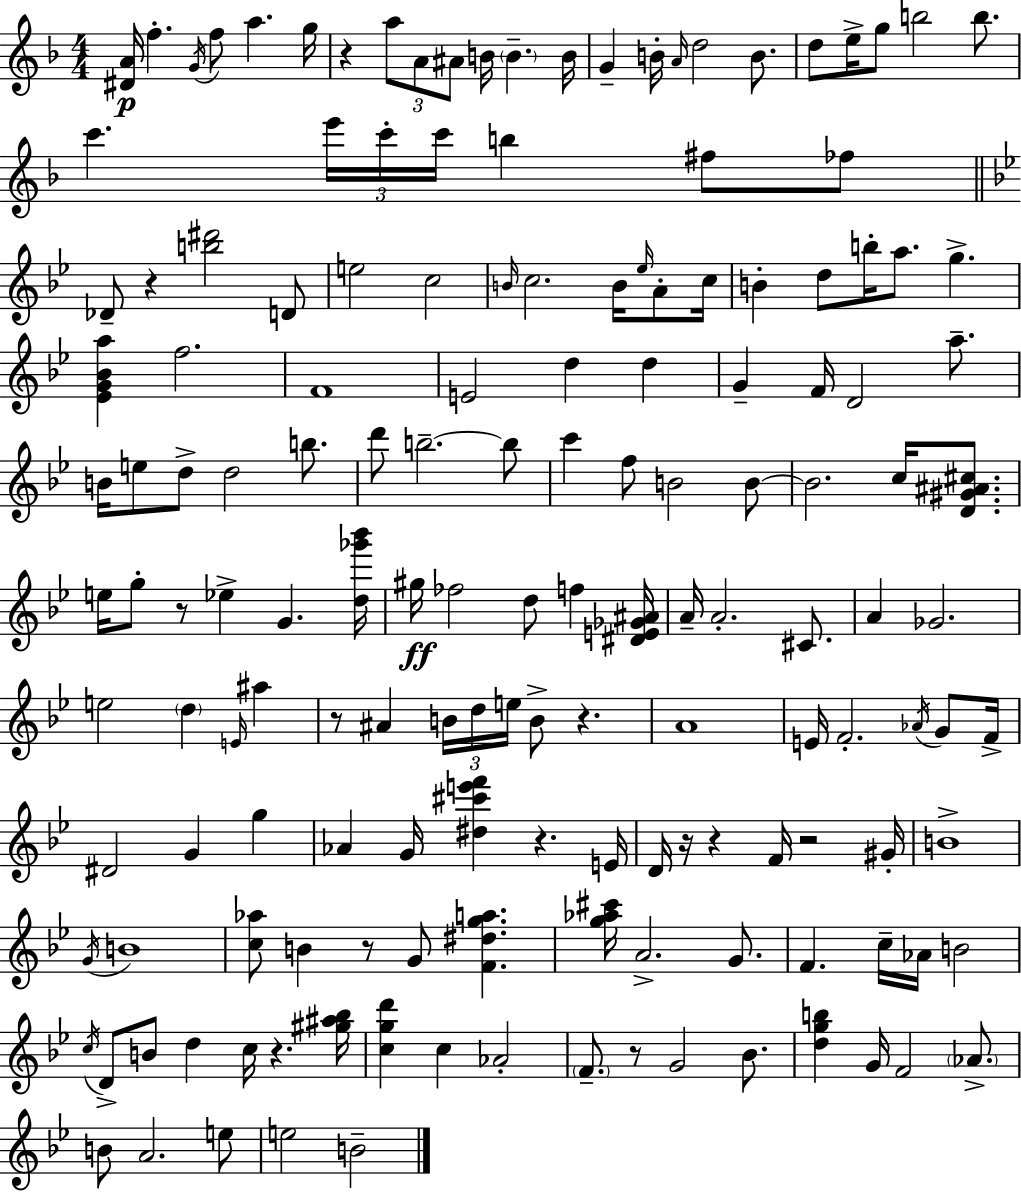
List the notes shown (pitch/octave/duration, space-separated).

[D#4,A4]/s F5/q. {G4/s} F5/e A5/q. G5/s R/q 3(A5/e A4/e A#4/e) B4/s B4/q. B4/s G4/q B4/s {A4/s} D5/h B4/e. D5/e E5/s G5/e B5/h B5/e. C6/q. 3(E6/s C6/s C6/s) B5/q F#5/e Fb5/e Db4/e R/q [B5,D#6]/h D4/e E5/h C5/h {B4/s} C5/h. B4/s {Eb5/s} A4/e C5/s B4/q D5/e B5/s A5/e. G5/q. [Eb4,G4,Bb4,A5]/q F5/h. F4/w E4/h D5/q D5/q G4/q F4/s D4/h A5/e. B4/s E5/e D5/e D5/h B5/e. D6/e B5/h. B5/e C6/q F5/e B4/h B4/e B4/h. C5/s [D4,G#4,A#4,C#5]/e. E5/s G5/e R/e Eb5/q G4/q. [D5,Gb6,Bb6]/s G#5/s Fb5/h D5/e F5/q [D#4,E4,Gb4,A#4]/s A4/s A4/h. C#4/e. A4/q Gb4/h. E5/h D5/q {E4/s} A#5/q R/e A#4/q 3(B4/s D5/s E5/s) B4/e R/q. A4/w E4/s F4/h. {Ab4/s} G4/e F4/s D#4/h G4/q G5/q Ab4/q G4/s [D#5,C#6,E6,F6]/q R/q. E4/s D4/s R/s R/q F4/s R/h G#4/s B4/w {G4/s} B4/w [C5,Ab5]/e B4/q R/e G4/e [F4,D#5,G5,A5]/q. [G5,Ab5,C#6]/s A4/h. G4/e. F4/q. C5/s Ab4/s B4/h {C5/s} D4/e B4/e D5/q C5/s R/q. [G#5,A#5,Bb5]/s [C5,G5,D6]/q C5/q Ab4/h F4/e. R/e G4/h Bb4/e. [D5,G5,B5]/q G4/s F4/h Ab4/e. B4/e A4/h. E5/e E5/h B4/h